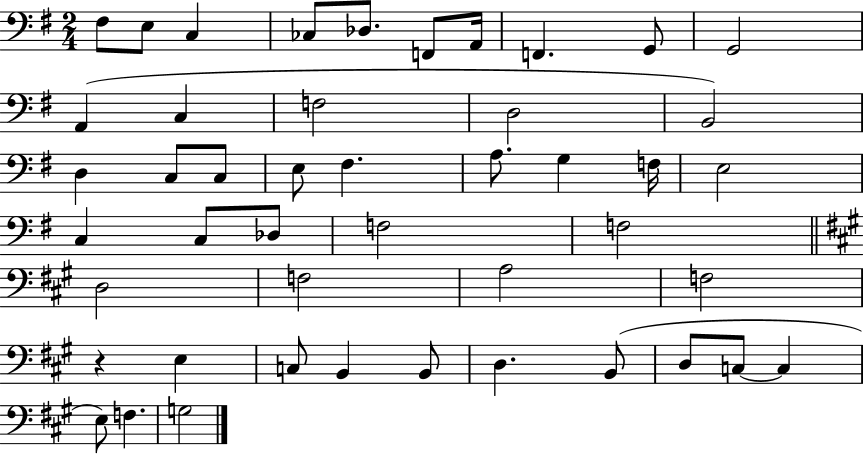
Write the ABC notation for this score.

X:1
T:
M:2/4
L:1/8
K:G clef=bass
F, E, C,2 | _C, _D,3/2 =F,, A,,/2 | =F,,3 G,, | G,,4 |
(A,,2 C,2 | =F,4 | D,4 | B,,4) |
D,2 C, C, | E, F,3 | A,3/2 G,2 =F,/2 | E,4 |
C,2 C, _D, | =F,4 | =F,4 ||
K:A clef=bass
D,4 | =F,4 | A,4 | =F,4 |
z2 E,2 | =C, B,,2 B,, | D,3 (B,, | D, =C,- =C,2 |
E,) =F,3 | =G,4 |]